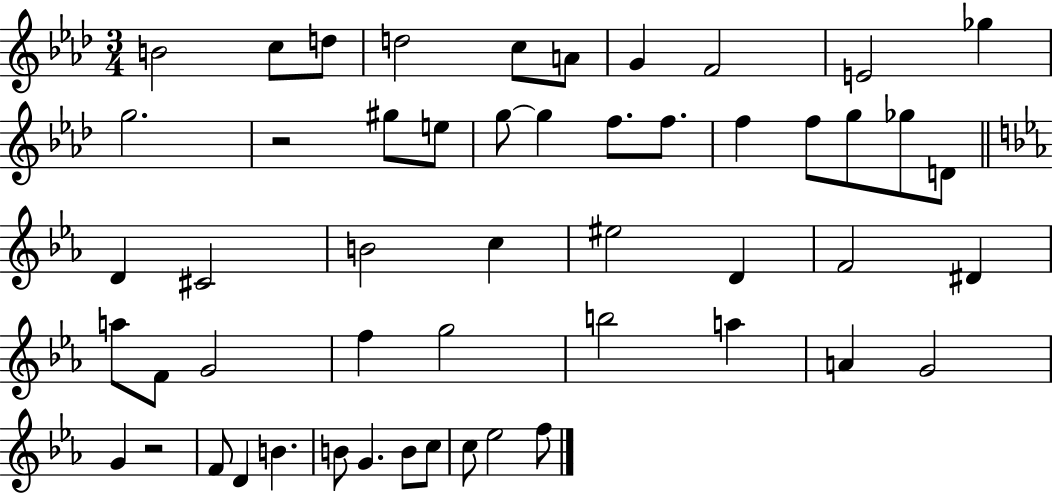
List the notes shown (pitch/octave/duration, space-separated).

B4/h C5/e D5/e D5/h C5/e A4/e G4/q F4/h E4/h Gb5/q G5/h. R/h G#5/e E5/e G5/e G5/q F5/e. F5/e. F5/q F5/e G5/e Gb5/e D4/e D4/q C#4/h B4/h C5/q E#5/h D4/q F4/h D#4/q A5/e F4/e G4/h F5/q G5/h B5/h A5/q A4/q G4/h G4/q R/h F4/e D4/q B4/q. B4/e G4/q. B4/e C5/e C5/e Eb5/h F5/e